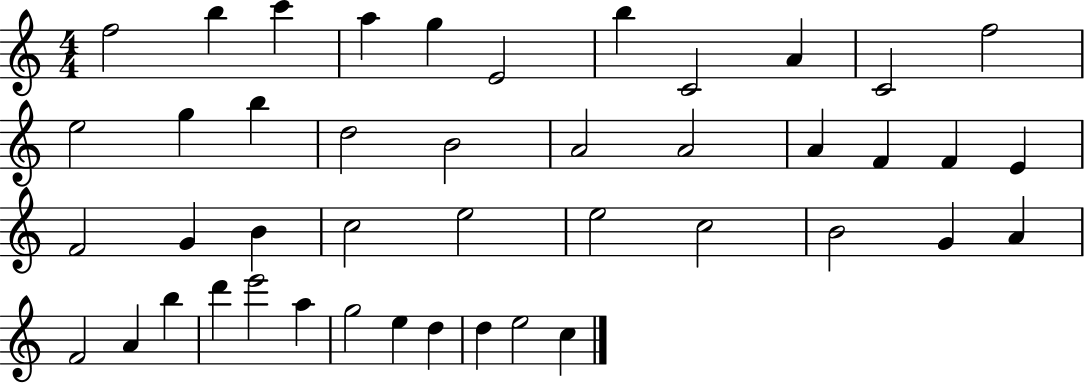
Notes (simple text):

F5/h B5/q C6/q A5/q G5/q E4/h B5/q C4/h A4/q C4/h F5/h E5/h G5/q B5/q D5/h B4/h A4/h A4/h A4/q F4/q F4/q E4/q F4/h G4/q B4/q C5/h E5/h E5/h C5/h B4/h G4/q A4/q F4/h A4/q B5/q D6/q E6/h A5/q G5/h E5/q D5/q D5/q E5/h C5/q